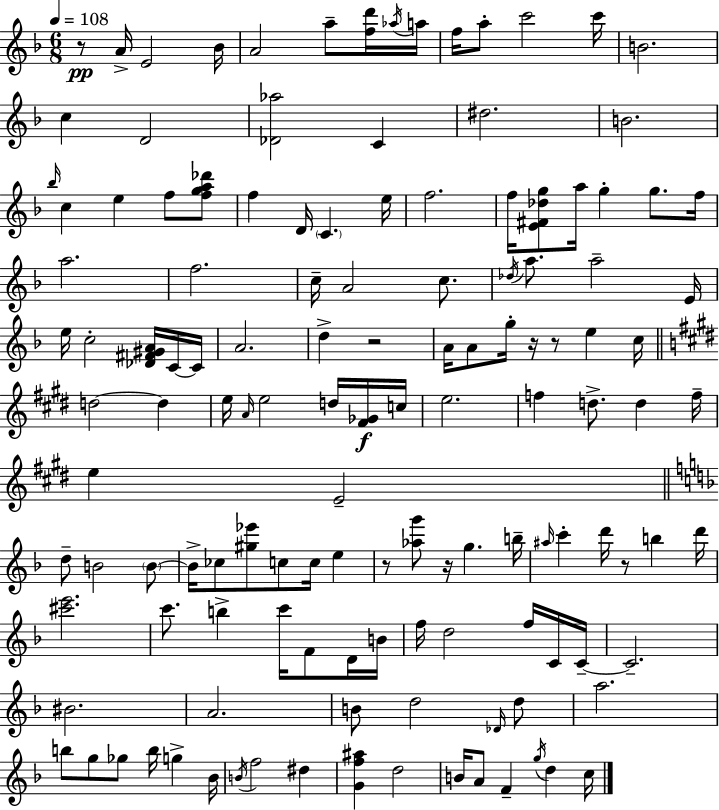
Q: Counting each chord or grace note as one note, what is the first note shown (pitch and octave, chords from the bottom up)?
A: A4